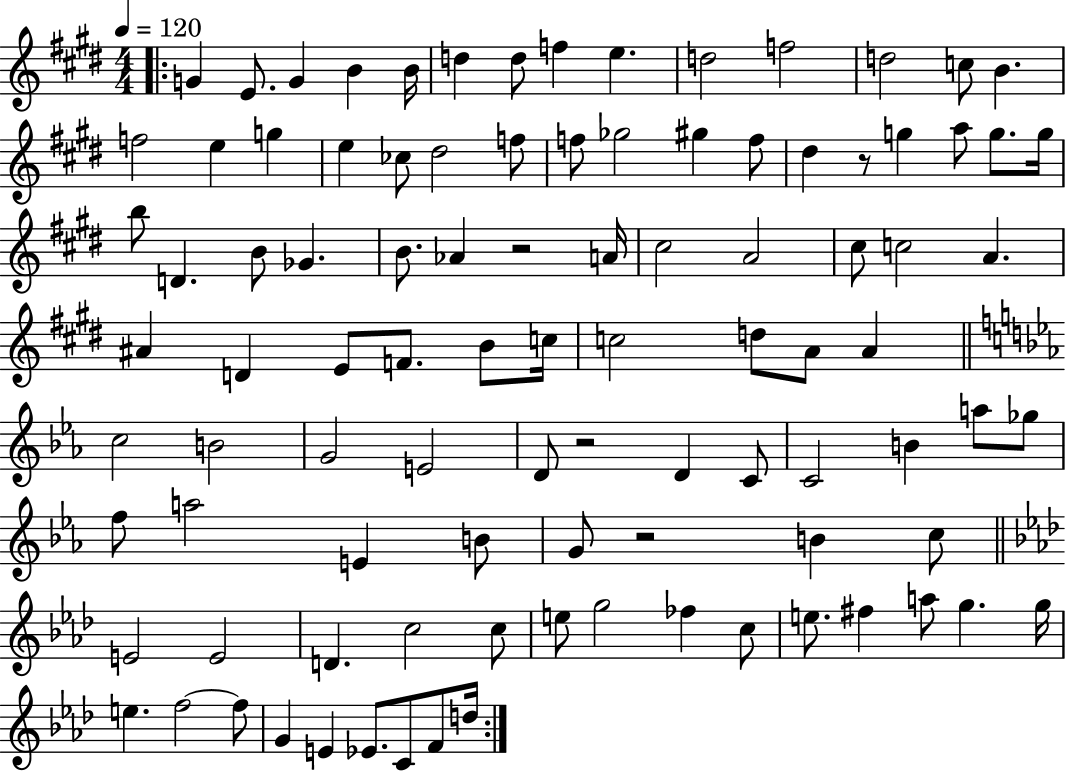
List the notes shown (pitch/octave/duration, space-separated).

G4/q E4/e. G4/q B4/q B4/s D5/q D5/e F5/q E5/q. D5/h F5/h D5/h C5/e B4/q. F5/h E5/q G5/q E5/q Cb5/e D#5/h F5/e F5/e Gb5/h G#5/q F5/e D#5/q R/e G5/q A5/e G5/e. G5/s B5/e D4/q. B4/e Gb4/q. B4/e. Ab4/q R/h A4/s C#5/h A4/h C#5/e C5/h A4/q. A#4/q D4/q E4/e F4/e. B4/e C5/s C5/h D5/e A4/e A4/q C5/h B4/h G4/h E4/h D4/e R/h D4/q C4/e C4/h B4/q A5/e Gb5/e F5/e A5/h E4/q B4/e G4/e R/h B4/q C5/e E4/h E4/h D4/q. C5/h C5/e E5/e G5/h Fb5/q C5/e E5/e. F#5/q A5/e G5/q. G5/s E5/q. F5/h F5/e G4/q E4/q Eb4/e. C4/e F4/e D5/s